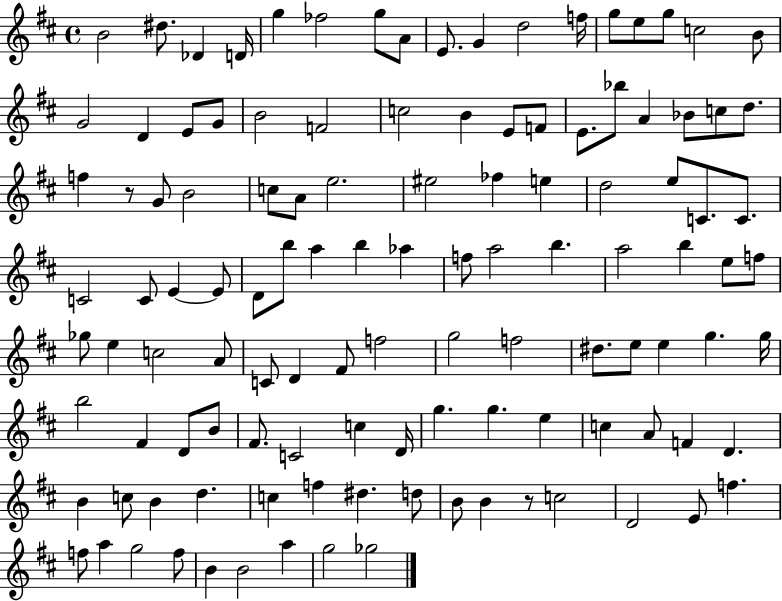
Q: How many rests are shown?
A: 2